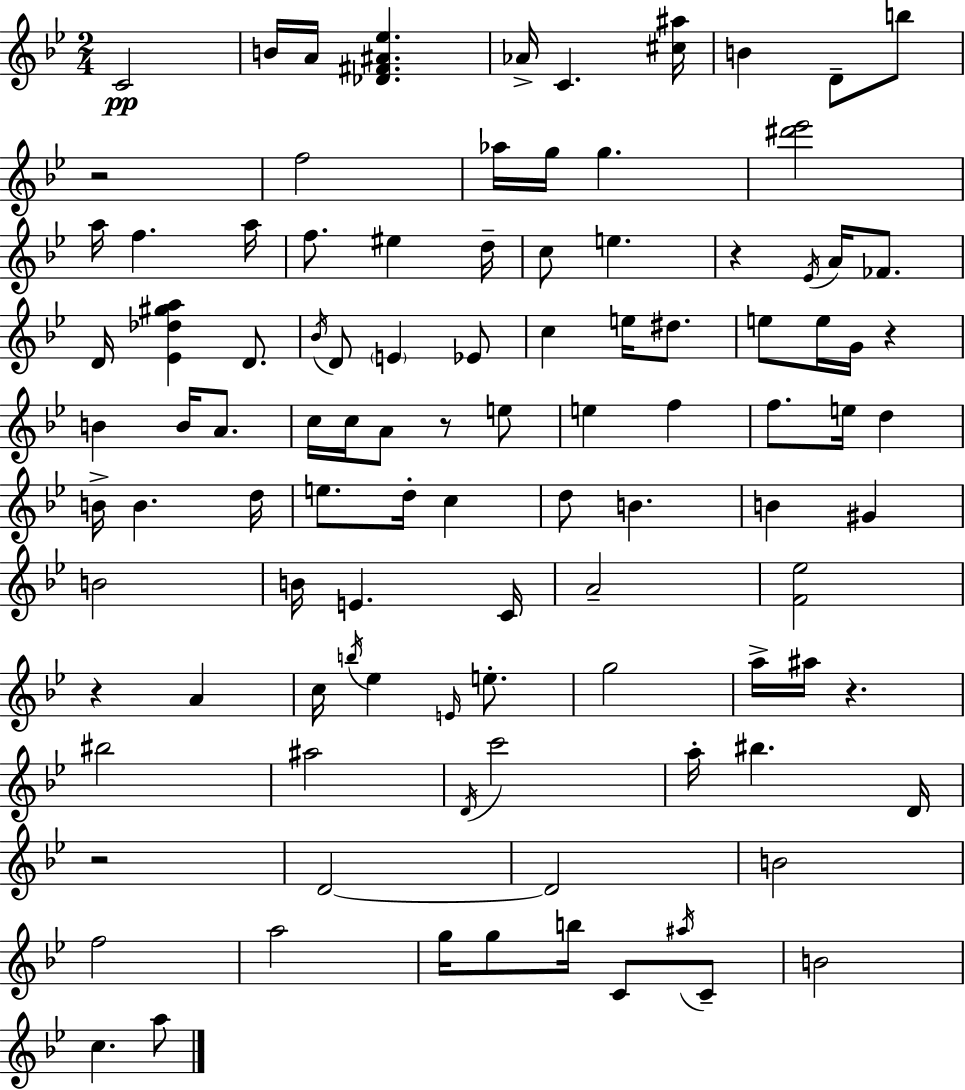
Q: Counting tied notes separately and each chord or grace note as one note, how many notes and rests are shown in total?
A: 104